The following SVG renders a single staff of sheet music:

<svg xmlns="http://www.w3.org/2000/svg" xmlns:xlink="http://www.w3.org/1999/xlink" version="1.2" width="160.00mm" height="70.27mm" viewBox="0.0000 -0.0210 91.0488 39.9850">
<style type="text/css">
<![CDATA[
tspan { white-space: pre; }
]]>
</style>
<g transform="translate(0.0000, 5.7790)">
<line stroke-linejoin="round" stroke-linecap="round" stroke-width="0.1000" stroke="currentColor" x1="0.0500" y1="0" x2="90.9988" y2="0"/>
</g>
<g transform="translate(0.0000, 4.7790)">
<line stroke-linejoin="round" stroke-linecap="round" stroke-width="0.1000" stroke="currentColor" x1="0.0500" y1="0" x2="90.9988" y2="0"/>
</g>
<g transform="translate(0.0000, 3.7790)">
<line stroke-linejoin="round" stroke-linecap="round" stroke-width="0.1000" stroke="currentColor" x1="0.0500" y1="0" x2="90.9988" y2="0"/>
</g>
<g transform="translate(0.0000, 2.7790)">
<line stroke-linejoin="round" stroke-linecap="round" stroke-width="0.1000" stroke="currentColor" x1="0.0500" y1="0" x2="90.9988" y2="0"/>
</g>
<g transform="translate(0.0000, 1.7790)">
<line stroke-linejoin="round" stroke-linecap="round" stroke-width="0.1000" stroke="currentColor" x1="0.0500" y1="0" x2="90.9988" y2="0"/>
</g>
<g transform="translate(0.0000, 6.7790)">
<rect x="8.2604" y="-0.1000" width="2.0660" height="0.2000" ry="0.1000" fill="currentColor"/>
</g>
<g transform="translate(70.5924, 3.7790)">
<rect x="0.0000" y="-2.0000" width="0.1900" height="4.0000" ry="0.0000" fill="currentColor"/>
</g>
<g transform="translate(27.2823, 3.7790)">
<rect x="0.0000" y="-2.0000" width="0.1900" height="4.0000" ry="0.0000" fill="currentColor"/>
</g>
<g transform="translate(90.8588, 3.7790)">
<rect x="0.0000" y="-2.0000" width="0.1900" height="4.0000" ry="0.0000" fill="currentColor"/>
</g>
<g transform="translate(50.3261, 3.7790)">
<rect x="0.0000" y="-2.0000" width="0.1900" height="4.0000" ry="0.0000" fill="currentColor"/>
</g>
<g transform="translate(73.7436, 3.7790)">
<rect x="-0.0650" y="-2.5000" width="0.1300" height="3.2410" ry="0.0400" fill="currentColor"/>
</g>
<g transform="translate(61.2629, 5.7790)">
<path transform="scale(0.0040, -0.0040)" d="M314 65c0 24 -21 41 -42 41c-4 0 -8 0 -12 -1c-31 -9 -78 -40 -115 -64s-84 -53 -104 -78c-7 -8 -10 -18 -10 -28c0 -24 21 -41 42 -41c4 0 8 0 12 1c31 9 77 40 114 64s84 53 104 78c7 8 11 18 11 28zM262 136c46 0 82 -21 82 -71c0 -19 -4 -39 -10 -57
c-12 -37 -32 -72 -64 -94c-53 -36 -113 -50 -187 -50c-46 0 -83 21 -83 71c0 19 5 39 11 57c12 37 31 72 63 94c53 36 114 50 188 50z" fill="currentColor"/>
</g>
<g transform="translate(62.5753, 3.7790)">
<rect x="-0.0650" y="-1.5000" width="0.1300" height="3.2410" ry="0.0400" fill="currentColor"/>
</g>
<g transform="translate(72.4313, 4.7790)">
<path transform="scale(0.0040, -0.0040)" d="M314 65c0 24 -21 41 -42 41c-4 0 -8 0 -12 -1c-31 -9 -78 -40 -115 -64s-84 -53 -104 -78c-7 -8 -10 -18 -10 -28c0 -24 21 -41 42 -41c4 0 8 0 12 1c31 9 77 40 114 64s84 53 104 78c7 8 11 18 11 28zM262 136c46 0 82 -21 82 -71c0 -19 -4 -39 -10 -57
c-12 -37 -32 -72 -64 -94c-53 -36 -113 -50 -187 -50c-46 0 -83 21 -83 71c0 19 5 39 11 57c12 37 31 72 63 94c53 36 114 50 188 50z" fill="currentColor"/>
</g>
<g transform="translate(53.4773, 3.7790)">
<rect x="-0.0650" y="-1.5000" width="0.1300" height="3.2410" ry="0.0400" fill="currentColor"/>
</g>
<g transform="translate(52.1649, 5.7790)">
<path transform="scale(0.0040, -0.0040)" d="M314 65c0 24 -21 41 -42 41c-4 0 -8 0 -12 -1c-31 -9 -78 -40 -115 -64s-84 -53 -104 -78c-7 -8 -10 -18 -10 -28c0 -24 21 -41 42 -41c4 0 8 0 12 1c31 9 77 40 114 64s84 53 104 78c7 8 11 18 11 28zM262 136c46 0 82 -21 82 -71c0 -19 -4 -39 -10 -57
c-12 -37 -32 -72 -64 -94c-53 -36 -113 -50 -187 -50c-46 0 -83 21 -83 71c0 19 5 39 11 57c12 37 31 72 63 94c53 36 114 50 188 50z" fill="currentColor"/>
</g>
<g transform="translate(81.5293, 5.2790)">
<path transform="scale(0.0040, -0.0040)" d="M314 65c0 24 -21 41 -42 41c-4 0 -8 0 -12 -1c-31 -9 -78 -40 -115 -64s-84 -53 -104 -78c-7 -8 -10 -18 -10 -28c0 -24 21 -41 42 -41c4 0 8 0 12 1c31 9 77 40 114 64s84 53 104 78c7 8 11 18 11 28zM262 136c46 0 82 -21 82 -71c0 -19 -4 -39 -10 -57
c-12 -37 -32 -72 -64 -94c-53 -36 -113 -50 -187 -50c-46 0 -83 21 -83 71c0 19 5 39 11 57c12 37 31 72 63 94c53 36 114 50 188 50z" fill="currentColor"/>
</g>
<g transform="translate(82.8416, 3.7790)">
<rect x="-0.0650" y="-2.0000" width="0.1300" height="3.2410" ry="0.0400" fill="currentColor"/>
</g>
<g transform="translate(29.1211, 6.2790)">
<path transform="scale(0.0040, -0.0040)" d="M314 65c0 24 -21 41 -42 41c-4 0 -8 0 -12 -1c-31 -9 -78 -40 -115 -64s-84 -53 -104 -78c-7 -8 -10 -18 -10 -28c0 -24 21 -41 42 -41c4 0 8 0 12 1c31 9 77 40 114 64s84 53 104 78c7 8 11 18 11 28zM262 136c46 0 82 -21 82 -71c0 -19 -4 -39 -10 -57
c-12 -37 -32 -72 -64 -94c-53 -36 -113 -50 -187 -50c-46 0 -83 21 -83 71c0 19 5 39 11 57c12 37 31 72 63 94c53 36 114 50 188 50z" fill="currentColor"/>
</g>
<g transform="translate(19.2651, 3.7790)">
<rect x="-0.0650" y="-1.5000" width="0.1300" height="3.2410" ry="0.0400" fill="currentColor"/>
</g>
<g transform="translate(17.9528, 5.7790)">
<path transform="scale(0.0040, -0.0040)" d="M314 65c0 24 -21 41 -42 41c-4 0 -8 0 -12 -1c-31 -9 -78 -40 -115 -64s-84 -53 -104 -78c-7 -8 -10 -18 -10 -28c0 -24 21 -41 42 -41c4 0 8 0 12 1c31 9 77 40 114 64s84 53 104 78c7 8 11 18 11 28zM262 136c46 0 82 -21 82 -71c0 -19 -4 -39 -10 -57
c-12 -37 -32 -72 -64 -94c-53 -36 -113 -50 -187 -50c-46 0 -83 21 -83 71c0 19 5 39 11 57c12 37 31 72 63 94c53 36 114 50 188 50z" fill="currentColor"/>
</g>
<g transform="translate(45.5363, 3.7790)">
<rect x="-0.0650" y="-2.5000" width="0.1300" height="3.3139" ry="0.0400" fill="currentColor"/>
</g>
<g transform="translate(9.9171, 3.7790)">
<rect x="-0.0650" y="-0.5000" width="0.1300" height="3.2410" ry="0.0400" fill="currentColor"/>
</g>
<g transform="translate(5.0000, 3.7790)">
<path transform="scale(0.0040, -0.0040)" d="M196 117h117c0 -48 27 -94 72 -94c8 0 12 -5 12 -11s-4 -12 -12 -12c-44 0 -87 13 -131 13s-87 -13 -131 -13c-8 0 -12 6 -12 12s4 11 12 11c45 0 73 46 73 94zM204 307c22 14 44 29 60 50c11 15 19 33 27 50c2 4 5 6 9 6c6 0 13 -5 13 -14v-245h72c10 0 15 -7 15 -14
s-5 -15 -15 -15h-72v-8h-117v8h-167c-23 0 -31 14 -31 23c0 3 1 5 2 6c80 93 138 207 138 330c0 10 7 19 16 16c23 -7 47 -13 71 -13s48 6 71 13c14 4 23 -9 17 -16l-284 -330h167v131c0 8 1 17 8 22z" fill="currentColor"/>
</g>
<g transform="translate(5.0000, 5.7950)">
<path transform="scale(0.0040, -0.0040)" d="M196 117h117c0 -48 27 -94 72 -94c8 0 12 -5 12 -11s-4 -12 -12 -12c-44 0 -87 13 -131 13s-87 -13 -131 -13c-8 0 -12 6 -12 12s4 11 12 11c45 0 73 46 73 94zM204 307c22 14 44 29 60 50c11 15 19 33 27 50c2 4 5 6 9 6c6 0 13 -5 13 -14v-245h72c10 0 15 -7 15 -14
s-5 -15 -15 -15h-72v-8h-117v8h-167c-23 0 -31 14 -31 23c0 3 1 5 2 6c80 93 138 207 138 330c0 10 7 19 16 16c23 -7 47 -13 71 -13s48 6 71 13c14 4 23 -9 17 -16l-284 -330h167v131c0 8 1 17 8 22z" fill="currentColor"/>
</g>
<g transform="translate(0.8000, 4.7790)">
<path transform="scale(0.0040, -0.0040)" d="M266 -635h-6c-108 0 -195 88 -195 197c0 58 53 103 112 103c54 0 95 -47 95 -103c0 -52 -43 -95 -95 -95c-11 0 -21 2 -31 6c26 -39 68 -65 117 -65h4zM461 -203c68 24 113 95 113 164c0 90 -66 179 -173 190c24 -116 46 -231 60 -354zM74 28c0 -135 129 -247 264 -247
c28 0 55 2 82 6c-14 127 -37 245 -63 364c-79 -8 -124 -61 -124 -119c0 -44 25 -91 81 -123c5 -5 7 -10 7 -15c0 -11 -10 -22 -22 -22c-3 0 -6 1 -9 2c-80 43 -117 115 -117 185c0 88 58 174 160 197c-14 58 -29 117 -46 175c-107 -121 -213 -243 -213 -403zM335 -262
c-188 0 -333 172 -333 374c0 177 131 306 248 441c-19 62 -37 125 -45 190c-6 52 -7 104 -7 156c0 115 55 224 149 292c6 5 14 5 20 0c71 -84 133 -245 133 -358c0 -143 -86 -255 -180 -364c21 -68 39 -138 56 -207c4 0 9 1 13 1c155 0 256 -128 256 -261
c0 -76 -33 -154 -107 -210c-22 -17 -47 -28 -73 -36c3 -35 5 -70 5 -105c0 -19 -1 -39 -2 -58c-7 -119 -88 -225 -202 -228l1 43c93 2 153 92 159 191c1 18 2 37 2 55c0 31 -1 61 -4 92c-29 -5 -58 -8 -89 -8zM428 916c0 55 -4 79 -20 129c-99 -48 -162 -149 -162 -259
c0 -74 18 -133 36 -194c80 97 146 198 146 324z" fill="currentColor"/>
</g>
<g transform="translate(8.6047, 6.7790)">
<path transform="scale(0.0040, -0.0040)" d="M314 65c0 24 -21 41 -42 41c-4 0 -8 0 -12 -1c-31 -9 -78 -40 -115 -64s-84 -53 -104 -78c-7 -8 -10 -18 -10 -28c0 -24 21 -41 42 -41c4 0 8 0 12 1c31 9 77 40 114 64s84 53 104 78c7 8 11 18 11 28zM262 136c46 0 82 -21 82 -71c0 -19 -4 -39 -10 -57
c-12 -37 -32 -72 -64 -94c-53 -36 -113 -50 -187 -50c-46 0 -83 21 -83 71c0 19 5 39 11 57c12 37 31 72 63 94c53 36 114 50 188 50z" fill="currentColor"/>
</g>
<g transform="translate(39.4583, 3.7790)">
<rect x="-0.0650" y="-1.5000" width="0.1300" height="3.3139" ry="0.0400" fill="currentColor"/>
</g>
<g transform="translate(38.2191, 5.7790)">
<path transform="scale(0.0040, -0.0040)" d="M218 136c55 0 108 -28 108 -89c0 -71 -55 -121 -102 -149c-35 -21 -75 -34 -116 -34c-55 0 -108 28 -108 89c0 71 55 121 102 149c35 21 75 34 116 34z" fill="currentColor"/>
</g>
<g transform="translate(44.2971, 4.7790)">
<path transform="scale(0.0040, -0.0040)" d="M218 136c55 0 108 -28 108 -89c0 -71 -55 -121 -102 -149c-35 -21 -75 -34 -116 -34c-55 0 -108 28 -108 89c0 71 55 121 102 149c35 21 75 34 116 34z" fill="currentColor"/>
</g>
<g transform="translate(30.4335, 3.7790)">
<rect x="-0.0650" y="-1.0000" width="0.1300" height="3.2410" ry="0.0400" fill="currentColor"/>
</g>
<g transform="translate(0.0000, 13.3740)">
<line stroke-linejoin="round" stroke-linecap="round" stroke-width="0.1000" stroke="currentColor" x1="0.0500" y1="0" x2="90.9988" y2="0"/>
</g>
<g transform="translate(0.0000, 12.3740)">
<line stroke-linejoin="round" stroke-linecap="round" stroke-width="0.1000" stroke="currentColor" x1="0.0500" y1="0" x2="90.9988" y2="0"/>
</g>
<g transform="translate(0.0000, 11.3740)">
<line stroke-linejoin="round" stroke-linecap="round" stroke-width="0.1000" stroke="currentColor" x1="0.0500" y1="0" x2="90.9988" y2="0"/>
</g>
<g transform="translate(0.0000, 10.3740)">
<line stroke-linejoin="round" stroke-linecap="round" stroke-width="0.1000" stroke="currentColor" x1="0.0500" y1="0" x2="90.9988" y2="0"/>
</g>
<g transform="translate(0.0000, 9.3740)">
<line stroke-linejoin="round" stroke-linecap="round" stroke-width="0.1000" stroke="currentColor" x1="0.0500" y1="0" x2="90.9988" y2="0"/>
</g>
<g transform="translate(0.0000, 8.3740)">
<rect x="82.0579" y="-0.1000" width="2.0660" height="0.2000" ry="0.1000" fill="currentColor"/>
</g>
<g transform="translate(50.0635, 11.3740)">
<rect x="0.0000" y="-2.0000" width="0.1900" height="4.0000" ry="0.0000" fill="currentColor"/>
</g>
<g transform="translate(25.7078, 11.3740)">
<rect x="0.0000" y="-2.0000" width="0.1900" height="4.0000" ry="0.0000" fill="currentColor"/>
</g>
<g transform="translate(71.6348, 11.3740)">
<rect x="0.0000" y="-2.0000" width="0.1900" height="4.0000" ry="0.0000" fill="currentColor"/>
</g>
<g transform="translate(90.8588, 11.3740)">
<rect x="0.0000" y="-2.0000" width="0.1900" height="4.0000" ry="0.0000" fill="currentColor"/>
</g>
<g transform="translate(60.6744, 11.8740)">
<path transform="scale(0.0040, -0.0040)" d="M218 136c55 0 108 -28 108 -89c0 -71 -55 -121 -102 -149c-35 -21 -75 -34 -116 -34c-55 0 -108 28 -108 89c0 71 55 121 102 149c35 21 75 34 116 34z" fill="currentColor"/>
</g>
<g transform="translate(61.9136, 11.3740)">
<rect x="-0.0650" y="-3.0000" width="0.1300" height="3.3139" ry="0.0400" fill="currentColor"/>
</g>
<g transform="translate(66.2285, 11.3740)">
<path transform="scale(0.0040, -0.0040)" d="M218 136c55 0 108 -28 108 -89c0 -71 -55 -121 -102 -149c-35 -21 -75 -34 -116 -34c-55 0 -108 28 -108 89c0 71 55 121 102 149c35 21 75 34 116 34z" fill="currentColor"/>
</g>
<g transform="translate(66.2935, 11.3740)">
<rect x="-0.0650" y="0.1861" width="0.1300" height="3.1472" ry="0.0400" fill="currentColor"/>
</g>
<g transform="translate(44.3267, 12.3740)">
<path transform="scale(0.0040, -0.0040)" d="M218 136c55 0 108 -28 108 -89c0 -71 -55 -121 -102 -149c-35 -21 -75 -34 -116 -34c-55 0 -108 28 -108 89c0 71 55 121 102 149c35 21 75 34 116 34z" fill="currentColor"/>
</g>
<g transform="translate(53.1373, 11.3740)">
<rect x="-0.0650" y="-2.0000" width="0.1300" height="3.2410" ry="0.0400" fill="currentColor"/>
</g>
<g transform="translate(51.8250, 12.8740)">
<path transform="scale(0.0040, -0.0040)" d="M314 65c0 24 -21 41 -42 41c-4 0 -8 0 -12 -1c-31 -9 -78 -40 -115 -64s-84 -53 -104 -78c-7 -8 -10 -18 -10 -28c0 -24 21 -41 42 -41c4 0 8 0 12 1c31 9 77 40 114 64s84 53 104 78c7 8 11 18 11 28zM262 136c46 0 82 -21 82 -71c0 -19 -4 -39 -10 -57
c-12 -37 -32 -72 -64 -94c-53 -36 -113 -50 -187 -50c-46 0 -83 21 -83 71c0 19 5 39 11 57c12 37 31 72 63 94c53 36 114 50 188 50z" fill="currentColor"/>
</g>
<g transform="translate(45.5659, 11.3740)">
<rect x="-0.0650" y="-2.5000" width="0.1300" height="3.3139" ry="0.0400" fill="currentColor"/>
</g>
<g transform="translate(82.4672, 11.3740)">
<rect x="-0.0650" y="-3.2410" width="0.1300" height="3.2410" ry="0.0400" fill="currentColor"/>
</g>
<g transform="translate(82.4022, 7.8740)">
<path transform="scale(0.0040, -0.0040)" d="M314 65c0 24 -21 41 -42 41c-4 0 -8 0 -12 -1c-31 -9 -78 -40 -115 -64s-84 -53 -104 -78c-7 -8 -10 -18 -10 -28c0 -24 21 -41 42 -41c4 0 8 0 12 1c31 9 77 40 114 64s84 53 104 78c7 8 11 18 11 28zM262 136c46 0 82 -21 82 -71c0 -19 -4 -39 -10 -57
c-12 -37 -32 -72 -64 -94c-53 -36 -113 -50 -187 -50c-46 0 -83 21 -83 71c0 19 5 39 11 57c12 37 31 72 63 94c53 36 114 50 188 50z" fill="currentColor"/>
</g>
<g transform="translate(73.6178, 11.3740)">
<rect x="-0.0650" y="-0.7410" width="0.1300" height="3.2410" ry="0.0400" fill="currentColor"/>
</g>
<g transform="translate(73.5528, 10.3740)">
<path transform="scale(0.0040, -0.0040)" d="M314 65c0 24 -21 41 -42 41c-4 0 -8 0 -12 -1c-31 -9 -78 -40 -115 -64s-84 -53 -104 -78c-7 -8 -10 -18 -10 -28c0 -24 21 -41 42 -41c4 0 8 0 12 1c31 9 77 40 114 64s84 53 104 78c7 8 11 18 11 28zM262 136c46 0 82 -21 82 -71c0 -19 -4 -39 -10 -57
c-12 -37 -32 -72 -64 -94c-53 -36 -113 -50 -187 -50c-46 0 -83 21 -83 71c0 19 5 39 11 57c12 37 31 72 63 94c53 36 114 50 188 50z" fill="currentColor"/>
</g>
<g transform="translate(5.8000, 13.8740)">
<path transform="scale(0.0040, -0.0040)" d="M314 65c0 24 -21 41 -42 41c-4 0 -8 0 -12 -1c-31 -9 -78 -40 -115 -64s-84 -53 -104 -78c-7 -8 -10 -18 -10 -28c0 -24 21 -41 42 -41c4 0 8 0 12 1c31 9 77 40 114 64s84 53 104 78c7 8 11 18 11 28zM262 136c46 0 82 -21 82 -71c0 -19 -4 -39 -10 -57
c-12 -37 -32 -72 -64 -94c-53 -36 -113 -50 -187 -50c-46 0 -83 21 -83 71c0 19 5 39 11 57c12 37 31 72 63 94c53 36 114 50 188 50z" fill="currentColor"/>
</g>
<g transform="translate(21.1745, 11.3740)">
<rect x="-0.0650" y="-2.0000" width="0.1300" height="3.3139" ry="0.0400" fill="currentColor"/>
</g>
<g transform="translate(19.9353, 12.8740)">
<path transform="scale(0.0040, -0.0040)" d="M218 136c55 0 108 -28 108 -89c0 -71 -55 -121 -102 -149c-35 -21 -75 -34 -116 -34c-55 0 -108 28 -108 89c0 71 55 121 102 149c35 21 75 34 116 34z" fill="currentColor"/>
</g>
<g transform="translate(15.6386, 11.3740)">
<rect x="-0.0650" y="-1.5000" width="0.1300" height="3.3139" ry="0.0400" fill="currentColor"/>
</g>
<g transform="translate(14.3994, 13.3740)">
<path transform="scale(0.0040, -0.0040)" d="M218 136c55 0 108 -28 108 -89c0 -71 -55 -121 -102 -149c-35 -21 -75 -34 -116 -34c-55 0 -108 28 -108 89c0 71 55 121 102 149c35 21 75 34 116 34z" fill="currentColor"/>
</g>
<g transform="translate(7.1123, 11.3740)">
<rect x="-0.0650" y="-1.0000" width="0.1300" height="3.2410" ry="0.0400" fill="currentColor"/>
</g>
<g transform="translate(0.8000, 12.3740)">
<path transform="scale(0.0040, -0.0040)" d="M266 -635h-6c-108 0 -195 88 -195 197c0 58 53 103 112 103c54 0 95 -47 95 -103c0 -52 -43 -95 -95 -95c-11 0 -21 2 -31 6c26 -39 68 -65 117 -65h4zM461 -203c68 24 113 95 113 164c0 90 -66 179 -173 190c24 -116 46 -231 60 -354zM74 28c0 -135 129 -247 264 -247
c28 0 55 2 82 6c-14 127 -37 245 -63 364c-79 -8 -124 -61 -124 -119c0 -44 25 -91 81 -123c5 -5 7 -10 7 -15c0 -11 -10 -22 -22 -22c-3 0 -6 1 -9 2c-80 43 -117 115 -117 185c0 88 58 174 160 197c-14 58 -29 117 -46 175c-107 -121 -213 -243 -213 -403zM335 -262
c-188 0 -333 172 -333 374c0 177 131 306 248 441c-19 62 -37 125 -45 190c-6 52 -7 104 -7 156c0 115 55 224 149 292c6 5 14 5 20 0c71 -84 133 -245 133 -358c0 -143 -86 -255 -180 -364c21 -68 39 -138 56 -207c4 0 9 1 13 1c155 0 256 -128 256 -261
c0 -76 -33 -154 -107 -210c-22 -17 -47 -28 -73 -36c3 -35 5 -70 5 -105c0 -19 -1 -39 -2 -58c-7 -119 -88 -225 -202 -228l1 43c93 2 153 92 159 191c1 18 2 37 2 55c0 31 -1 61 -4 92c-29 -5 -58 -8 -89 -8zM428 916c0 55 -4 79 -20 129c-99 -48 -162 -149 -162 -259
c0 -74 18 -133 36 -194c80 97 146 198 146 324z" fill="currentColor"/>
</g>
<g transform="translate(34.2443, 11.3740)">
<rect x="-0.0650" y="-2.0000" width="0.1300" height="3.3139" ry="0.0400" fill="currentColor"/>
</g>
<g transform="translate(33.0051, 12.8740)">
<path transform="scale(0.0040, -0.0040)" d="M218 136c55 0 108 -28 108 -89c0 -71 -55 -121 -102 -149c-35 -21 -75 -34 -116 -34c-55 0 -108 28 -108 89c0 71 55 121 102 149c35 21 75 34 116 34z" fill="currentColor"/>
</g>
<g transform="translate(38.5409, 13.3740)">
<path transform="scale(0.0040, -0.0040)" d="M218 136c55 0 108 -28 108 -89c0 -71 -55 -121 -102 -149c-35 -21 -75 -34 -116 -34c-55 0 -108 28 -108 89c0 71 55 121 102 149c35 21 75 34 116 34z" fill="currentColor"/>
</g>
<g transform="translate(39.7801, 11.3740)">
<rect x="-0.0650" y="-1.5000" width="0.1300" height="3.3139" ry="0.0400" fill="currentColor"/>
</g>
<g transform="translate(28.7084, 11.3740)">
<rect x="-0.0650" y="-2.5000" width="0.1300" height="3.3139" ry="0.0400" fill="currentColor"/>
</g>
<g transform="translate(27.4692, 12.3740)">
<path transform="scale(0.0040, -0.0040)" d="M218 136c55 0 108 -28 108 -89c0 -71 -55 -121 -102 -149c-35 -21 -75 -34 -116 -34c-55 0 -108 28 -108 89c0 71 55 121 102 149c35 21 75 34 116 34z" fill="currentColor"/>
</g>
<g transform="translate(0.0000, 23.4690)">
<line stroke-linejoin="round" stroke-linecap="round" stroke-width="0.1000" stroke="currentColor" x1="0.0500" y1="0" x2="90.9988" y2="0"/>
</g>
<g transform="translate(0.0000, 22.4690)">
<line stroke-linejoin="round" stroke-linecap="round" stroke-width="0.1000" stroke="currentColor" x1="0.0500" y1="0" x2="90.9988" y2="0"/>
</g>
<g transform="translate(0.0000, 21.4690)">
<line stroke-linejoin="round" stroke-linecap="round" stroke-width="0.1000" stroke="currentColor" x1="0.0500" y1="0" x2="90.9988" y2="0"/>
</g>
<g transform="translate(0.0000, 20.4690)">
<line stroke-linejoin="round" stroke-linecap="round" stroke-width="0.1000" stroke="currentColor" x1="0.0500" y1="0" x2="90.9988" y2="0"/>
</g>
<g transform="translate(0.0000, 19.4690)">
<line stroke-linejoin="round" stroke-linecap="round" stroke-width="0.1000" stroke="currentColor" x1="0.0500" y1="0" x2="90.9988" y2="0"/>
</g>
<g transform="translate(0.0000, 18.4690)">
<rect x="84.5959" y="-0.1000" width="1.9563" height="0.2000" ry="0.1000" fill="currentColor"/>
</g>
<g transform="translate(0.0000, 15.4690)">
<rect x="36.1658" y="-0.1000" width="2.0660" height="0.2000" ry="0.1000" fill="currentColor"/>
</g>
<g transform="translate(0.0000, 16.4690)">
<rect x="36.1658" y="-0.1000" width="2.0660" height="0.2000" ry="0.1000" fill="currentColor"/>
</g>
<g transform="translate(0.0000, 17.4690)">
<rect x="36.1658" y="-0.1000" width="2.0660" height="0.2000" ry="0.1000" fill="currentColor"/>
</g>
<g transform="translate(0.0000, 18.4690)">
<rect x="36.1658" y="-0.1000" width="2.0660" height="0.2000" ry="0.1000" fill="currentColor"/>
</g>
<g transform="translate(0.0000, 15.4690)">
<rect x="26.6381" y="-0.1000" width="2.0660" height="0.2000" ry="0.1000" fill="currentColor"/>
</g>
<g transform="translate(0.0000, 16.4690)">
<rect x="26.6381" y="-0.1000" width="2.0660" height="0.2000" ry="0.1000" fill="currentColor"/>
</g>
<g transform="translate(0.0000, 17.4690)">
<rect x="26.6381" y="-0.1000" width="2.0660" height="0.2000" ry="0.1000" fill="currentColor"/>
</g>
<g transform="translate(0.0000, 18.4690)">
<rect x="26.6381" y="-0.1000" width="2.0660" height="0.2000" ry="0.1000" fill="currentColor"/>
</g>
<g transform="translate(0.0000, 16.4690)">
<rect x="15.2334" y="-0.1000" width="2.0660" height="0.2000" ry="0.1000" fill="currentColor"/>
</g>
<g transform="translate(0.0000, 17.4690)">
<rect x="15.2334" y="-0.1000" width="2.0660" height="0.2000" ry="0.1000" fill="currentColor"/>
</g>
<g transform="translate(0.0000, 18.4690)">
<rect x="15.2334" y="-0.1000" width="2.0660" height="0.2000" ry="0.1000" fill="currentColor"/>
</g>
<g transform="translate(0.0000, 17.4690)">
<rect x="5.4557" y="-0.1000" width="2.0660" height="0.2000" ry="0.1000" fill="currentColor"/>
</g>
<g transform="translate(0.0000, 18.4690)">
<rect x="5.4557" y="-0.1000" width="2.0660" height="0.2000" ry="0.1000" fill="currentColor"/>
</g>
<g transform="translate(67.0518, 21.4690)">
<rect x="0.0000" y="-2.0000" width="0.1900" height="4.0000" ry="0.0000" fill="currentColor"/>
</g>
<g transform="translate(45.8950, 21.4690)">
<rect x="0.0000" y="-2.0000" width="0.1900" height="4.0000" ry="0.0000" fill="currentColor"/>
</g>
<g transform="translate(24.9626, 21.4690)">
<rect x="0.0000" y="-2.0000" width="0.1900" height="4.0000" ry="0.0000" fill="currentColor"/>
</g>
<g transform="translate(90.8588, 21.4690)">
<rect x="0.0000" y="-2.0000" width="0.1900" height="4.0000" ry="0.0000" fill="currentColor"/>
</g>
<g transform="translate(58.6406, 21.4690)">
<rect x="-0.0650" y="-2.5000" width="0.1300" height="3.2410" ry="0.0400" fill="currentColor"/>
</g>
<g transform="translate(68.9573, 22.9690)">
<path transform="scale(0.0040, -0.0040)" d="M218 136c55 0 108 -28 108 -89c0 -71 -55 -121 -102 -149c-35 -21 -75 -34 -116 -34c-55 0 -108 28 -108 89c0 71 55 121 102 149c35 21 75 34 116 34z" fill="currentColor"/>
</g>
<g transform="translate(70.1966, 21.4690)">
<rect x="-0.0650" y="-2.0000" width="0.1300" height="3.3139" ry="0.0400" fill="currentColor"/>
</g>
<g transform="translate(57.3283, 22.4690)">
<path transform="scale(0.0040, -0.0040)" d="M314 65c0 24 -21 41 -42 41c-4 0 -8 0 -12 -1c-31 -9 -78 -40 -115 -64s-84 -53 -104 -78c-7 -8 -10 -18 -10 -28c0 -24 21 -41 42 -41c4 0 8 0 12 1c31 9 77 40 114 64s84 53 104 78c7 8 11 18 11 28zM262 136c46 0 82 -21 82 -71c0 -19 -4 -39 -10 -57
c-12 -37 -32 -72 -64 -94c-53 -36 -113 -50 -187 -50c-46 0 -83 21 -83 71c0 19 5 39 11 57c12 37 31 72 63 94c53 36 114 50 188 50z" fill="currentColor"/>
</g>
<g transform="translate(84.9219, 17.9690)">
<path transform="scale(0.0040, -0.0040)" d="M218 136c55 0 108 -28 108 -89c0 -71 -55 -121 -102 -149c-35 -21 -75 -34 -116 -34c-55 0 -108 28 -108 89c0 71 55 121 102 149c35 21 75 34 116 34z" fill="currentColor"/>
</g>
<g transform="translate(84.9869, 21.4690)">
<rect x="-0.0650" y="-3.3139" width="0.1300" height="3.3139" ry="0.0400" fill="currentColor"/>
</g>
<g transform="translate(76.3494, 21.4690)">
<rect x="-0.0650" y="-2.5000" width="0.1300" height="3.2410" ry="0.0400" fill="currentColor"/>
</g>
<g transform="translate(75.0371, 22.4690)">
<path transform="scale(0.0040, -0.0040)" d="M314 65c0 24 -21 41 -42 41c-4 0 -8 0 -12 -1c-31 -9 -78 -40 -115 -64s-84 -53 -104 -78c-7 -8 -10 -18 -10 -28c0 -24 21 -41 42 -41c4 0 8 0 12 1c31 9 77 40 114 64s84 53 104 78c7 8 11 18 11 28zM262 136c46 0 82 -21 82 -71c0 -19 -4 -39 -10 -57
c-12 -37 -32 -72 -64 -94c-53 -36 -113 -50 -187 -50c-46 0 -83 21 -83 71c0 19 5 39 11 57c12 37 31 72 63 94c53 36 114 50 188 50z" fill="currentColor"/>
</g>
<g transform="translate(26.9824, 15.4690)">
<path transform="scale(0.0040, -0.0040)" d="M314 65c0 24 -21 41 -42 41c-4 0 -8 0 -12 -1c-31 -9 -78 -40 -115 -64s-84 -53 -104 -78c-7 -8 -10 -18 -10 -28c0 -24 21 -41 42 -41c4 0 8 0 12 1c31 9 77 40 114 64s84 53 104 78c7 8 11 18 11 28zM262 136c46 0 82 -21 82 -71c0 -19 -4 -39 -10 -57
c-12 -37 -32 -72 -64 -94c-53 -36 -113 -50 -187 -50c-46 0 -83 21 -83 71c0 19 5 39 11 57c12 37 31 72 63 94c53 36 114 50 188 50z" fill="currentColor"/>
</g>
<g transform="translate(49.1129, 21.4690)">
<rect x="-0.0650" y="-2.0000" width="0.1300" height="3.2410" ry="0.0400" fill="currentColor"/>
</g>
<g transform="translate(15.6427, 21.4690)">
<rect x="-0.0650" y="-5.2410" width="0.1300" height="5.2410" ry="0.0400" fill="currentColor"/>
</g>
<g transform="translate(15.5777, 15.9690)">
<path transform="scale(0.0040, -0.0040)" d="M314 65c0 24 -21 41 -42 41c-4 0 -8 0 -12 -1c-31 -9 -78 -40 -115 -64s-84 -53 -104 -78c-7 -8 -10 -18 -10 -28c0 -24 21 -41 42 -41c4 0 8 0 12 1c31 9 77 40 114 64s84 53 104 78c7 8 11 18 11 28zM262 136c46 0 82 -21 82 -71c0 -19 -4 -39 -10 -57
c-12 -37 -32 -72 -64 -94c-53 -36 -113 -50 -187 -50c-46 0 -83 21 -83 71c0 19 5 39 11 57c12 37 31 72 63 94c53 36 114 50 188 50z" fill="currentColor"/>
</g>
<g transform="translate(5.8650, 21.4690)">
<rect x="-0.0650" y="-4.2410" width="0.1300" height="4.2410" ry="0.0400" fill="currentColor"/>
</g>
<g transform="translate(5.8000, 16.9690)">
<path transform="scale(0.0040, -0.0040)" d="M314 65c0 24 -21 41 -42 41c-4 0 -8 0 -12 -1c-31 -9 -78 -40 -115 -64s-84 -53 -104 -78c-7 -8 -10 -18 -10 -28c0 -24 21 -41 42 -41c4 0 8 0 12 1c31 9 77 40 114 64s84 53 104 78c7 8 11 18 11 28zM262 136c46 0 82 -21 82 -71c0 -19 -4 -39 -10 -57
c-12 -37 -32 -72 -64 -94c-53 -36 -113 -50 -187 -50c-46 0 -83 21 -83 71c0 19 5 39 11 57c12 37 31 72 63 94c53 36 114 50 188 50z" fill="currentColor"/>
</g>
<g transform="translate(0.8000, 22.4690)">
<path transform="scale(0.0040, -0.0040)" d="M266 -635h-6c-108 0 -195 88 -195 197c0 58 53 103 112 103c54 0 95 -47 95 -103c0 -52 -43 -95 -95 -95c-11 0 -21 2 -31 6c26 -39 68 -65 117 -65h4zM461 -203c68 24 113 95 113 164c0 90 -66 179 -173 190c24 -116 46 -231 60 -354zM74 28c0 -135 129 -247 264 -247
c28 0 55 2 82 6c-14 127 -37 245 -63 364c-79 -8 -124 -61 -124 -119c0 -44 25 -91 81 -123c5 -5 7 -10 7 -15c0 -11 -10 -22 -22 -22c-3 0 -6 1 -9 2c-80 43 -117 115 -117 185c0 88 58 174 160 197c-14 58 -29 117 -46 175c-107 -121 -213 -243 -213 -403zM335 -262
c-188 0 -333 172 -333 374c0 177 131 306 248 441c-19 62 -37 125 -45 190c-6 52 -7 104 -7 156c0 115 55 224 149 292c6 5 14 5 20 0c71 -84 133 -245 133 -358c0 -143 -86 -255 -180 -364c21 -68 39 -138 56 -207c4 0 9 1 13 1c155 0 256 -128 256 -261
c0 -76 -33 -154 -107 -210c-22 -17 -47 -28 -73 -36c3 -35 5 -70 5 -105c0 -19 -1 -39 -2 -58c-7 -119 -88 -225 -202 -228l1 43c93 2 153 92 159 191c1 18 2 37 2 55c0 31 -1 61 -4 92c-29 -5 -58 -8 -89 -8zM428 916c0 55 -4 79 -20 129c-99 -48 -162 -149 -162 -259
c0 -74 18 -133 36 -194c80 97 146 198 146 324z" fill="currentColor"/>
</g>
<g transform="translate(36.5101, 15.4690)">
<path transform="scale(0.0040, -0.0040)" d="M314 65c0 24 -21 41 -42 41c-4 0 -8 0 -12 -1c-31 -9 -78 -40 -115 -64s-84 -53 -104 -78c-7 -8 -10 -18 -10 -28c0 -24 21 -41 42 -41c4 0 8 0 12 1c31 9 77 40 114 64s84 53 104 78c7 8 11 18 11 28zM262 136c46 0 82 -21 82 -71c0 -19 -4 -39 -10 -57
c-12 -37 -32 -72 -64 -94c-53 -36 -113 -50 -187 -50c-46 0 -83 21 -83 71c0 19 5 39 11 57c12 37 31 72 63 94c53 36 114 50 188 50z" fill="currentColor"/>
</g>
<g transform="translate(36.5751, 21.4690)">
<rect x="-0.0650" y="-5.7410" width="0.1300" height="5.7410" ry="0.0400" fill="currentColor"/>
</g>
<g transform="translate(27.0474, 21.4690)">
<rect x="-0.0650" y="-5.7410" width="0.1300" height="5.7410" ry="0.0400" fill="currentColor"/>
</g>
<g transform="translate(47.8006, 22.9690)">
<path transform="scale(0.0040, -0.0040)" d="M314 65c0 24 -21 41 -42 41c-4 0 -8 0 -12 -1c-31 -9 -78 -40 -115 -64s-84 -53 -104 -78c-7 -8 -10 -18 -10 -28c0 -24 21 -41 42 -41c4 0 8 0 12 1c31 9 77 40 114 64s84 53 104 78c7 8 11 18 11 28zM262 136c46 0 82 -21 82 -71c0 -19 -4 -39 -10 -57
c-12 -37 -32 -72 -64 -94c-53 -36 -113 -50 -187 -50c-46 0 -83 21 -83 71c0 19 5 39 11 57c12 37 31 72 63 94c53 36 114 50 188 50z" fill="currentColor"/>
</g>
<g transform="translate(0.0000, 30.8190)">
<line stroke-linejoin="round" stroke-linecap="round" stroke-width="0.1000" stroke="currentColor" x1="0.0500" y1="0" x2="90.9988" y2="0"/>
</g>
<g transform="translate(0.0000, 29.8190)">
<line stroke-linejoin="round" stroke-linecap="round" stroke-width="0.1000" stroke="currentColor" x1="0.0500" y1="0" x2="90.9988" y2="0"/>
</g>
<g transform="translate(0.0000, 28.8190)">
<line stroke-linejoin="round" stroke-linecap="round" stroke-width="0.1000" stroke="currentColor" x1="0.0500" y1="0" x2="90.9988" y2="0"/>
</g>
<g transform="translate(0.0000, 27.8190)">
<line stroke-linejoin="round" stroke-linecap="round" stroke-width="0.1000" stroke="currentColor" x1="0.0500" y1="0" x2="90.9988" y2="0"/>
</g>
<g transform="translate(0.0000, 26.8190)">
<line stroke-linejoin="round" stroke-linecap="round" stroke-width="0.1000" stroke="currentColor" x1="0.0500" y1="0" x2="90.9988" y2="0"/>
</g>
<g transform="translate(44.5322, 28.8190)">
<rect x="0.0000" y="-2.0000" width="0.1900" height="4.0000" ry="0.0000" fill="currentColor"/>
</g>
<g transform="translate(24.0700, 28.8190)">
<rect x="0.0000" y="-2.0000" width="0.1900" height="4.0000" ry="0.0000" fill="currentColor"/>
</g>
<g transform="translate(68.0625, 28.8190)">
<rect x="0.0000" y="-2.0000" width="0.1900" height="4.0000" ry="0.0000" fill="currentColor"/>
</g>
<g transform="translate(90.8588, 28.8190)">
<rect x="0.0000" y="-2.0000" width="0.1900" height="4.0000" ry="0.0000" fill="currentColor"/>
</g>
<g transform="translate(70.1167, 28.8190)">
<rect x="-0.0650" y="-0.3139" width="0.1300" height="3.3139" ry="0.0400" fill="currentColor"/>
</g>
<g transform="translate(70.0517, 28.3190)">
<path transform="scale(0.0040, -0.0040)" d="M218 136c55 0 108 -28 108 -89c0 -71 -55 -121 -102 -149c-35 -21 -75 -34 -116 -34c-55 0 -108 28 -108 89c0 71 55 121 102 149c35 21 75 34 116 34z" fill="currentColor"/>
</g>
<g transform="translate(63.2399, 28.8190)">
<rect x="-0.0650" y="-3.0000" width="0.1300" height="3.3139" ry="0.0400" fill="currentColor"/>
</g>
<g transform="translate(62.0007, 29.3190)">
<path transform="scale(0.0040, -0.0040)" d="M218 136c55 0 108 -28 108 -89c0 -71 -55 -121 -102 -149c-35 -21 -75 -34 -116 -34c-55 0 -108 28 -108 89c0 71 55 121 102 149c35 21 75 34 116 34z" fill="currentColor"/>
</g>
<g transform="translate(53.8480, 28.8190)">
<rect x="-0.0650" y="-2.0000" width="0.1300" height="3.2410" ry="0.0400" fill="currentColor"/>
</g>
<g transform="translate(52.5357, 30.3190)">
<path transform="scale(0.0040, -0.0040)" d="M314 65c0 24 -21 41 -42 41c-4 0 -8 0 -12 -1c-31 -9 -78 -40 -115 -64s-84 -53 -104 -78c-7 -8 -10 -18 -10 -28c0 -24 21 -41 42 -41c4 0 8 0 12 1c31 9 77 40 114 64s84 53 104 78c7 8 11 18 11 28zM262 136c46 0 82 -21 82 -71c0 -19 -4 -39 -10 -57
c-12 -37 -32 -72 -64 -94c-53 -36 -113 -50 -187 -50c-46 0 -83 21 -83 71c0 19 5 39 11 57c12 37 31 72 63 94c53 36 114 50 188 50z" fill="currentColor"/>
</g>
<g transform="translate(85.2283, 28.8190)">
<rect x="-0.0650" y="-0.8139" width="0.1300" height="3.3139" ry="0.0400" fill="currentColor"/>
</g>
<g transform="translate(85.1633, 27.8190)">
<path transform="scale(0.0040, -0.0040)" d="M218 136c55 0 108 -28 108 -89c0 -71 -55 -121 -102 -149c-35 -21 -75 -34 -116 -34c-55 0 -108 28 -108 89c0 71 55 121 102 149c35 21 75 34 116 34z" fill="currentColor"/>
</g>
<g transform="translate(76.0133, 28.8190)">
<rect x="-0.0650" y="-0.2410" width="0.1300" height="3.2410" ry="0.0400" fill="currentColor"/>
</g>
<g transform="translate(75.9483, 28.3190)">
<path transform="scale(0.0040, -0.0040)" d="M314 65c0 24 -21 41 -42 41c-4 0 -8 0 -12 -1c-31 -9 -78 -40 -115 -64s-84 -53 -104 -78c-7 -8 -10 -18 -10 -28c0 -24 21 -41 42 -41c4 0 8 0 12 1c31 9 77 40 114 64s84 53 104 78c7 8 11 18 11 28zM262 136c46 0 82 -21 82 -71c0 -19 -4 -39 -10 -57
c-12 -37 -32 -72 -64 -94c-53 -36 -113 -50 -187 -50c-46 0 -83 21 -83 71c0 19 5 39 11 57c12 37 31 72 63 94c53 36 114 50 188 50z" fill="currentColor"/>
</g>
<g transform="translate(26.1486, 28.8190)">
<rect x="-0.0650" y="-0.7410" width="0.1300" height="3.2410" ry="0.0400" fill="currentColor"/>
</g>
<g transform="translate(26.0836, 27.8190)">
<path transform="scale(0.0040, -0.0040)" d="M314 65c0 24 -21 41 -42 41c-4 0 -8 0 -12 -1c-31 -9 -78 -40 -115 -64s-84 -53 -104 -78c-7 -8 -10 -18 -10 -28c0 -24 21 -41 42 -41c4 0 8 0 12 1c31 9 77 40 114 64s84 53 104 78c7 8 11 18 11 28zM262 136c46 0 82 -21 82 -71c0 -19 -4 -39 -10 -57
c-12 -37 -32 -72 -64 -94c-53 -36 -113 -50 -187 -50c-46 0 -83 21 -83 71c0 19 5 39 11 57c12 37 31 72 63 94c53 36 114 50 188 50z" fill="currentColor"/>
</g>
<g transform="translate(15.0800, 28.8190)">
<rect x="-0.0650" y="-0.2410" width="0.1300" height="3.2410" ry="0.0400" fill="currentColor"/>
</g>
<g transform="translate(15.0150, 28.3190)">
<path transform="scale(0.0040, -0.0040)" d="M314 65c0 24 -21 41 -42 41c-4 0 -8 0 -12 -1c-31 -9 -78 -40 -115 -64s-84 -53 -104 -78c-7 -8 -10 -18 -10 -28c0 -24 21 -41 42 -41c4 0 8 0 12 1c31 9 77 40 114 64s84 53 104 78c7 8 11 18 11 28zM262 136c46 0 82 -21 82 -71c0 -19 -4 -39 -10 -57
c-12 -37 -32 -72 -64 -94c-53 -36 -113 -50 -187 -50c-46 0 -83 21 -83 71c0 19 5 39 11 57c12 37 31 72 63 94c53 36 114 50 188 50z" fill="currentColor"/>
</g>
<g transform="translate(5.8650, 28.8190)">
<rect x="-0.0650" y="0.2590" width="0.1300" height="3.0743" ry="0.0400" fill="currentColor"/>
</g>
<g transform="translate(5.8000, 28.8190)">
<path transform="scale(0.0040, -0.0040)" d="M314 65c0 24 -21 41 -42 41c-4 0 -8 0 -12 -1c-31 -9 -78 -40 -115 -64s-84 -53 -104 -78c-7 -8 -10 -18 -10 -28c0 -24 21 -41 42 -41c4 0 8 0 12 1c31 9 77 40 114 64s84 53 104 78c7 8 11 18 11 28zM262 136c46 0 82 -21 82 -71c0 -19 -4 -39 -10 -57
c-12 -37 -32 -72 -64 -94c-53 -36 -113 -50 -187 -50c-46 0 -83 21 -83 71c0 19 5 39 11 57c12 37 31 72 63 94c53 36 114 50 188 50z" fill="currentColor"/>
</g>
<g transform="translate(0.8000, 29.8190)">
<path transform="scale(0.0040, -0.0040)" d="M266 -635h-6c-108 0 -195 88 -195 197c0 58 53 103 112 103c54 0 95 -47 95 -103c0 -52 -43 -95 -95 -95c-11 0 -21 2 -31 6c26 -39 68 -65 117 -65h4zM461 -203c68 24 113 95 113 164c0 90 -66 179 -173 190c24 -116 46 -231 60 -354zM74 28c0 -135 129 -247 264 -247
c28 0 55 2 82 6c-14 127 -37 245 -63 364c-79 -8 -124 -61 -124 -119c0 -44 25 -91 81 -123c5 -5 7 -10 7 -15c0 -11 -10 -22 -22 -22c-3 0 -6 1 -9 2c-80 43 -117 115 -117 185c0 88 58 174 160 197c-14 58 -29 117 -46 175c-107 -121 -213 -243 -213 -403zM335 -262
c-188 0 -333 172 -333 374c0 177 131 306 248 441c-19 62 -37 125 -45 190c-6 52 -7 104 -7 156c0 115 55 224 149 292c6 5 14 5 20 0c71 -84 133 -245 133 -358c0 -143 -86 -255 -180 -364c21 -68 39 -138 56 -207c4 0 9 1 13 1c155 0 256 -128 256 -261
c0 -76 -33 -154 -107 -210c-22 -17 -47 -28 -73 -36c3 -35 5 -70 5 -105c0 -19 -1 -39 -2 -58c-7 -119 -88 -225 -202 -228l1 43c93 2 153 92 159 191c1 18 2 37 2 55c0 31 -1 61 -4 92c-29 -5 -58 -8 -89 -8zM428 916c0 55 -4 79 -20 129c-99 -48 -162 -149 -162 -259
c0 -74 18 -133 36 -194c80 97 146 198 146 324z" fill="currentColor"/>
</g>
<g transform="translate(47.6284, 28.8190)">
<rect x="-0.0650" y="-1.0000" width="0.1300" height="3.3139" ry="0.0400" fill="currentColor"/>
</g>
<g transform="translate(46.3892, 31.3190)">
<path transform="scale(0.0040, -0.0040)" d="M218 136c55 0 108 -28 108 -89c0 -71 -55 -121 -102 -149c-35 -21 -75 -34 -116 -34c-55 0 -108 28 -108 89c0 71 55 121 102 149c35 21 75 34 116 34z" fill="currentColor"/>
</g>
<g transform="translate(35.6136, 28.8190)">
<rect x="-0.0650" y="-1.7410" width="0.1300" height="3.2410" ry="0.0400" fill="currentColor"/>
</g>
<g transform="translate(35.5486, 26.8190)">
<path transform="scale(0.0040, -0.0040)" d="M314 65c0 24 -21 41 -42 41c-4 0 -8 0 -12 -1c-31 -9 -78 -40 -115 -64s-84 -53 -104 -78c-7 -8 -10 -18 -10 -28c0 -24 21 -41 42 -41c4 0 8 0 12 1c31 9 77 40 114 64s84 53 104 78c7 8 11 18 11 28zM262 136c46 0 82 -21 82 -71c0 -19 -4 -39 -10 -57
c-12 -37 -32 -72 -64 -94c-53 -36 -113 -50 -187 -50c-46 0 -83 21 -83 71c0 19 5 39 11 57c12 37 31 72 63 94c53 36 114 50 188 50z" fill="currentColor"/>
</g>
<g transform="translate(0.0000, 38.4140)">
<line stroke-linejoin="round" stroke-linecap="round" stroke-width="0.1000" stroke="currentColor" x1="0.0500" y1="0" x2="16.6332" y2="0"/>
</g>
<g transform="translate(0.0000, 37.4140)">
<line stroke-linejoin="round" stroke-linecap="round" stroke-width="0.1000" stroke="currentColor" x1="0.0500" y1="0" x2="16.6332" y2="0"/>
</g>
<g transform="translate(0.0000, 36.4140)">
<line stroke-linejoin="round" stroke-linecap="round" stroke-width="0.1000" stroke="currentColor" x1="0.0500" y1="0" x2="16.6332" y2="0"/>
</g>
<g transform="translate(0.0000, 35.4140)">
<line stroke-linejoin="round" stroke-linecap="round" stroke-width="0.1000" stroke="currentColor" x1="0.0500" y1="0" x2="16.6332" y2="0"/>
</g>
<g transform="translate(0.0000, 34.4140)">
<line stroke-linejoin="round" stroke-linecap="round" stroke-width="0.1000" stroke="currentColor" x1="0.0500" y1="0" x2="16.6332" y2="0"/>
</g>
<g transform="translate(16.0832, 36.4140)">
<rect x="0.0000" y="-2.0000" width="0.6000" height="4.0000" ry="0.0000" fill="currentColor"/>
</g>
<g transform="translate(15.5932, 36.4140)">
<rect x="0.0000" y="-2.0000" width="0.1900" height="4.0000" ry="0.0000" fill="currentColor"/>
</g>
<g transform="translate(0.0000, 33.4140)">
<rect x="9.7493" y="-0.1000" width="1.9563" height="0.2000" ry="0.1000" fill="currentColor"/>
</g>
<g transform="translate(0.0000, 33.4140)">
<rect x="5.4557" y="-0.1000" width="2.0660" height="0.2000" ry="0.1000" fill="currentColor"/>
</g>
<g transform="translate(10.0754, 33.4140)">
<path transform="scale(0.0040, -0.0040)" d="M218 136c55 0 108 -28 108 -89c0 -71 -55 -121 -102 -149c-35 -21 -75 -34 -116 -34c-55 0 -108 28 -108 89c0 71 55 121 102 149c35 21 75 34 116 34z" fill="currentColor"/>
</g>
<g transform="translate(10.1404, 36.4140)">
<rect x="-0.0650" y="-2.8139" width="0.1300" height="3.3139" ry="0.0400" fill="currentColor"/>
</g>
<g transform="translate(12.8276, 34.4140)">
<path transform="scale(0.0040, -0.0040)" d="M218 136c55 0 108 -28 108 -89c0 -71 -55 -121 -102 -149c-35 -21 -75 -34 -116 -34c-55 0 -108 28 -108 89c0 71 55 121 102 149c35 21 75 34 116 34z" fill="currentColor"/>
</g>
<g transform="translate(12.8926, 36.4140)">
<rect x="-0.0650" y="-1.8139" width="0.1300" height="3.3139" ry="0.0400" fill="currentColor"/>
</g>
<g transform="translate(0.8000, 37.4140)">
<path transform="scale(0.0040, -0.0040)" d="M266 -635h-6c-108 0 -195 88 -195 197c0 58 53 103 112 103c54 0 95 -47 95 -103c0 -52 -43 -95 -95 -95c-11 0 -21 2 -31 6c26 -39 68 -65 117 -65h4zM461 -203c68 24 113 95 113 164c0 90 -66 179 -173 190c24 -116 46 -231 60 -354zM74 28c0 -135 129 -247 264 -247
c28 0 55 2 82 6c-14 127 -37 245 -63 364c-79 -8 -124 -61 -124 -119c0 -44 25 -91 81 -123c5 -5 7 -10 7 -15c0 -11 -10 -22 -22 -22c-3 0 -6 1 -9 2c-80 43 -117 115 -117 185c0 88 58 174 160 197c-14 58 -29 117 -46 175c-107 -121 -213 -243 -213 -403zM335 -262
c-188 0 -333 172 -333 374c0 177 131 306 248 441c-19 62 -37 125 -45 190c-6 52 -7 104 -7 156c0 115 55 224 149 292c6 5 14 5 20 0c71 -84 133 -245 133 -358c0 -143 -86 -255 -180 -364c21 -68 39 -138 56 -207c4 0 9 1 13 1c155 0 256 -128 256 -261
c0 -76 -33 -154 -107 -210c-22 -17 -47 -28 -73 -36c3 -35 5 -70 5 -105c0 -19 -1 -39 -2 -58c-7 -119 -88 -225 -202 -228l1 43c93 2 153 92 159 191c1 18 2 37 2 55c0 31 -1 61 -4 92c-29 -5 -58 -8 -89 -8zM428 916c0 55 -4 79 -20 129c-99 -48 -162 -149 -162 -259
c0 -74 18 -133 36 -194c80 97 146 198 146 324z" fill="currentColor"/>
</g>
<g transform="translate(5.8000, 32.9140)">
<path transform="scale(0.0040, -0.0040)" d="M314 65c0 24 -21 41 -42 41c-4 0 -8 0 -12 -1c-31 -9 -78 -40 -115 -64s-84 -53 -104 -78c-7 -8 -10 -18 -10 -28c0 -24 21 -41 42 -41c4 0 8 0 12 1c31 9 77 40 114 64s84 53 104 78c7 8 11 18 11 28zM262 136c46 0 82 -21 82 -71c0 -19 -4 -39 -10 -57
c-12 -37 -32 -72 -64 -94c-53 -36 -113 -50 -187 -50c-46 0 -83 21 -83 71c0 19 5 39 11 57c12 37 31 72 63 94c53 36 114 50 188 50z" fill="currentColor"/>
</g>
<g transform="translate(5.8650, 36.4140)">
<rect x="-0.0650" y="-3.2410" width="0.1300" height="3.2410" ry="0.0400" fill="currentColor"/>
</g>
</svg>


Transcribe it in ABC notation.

X:1
T:
M:4/4
L:1/8
K:C
C4 E4 | D4 E2 G2 | E4 E4 | G4 F4 |
D4 E2 F2 | G2 F2 E2 G2 | F4 A2 B2 | d4 b4 |
d'4 f'4 | g'4 g'4 | F4 G4 | F2 G4 b2 |
B4 c4 | d4 f4 | D2 F4 A2 | c2 c4 d2 |
b4 a2 f2 |]